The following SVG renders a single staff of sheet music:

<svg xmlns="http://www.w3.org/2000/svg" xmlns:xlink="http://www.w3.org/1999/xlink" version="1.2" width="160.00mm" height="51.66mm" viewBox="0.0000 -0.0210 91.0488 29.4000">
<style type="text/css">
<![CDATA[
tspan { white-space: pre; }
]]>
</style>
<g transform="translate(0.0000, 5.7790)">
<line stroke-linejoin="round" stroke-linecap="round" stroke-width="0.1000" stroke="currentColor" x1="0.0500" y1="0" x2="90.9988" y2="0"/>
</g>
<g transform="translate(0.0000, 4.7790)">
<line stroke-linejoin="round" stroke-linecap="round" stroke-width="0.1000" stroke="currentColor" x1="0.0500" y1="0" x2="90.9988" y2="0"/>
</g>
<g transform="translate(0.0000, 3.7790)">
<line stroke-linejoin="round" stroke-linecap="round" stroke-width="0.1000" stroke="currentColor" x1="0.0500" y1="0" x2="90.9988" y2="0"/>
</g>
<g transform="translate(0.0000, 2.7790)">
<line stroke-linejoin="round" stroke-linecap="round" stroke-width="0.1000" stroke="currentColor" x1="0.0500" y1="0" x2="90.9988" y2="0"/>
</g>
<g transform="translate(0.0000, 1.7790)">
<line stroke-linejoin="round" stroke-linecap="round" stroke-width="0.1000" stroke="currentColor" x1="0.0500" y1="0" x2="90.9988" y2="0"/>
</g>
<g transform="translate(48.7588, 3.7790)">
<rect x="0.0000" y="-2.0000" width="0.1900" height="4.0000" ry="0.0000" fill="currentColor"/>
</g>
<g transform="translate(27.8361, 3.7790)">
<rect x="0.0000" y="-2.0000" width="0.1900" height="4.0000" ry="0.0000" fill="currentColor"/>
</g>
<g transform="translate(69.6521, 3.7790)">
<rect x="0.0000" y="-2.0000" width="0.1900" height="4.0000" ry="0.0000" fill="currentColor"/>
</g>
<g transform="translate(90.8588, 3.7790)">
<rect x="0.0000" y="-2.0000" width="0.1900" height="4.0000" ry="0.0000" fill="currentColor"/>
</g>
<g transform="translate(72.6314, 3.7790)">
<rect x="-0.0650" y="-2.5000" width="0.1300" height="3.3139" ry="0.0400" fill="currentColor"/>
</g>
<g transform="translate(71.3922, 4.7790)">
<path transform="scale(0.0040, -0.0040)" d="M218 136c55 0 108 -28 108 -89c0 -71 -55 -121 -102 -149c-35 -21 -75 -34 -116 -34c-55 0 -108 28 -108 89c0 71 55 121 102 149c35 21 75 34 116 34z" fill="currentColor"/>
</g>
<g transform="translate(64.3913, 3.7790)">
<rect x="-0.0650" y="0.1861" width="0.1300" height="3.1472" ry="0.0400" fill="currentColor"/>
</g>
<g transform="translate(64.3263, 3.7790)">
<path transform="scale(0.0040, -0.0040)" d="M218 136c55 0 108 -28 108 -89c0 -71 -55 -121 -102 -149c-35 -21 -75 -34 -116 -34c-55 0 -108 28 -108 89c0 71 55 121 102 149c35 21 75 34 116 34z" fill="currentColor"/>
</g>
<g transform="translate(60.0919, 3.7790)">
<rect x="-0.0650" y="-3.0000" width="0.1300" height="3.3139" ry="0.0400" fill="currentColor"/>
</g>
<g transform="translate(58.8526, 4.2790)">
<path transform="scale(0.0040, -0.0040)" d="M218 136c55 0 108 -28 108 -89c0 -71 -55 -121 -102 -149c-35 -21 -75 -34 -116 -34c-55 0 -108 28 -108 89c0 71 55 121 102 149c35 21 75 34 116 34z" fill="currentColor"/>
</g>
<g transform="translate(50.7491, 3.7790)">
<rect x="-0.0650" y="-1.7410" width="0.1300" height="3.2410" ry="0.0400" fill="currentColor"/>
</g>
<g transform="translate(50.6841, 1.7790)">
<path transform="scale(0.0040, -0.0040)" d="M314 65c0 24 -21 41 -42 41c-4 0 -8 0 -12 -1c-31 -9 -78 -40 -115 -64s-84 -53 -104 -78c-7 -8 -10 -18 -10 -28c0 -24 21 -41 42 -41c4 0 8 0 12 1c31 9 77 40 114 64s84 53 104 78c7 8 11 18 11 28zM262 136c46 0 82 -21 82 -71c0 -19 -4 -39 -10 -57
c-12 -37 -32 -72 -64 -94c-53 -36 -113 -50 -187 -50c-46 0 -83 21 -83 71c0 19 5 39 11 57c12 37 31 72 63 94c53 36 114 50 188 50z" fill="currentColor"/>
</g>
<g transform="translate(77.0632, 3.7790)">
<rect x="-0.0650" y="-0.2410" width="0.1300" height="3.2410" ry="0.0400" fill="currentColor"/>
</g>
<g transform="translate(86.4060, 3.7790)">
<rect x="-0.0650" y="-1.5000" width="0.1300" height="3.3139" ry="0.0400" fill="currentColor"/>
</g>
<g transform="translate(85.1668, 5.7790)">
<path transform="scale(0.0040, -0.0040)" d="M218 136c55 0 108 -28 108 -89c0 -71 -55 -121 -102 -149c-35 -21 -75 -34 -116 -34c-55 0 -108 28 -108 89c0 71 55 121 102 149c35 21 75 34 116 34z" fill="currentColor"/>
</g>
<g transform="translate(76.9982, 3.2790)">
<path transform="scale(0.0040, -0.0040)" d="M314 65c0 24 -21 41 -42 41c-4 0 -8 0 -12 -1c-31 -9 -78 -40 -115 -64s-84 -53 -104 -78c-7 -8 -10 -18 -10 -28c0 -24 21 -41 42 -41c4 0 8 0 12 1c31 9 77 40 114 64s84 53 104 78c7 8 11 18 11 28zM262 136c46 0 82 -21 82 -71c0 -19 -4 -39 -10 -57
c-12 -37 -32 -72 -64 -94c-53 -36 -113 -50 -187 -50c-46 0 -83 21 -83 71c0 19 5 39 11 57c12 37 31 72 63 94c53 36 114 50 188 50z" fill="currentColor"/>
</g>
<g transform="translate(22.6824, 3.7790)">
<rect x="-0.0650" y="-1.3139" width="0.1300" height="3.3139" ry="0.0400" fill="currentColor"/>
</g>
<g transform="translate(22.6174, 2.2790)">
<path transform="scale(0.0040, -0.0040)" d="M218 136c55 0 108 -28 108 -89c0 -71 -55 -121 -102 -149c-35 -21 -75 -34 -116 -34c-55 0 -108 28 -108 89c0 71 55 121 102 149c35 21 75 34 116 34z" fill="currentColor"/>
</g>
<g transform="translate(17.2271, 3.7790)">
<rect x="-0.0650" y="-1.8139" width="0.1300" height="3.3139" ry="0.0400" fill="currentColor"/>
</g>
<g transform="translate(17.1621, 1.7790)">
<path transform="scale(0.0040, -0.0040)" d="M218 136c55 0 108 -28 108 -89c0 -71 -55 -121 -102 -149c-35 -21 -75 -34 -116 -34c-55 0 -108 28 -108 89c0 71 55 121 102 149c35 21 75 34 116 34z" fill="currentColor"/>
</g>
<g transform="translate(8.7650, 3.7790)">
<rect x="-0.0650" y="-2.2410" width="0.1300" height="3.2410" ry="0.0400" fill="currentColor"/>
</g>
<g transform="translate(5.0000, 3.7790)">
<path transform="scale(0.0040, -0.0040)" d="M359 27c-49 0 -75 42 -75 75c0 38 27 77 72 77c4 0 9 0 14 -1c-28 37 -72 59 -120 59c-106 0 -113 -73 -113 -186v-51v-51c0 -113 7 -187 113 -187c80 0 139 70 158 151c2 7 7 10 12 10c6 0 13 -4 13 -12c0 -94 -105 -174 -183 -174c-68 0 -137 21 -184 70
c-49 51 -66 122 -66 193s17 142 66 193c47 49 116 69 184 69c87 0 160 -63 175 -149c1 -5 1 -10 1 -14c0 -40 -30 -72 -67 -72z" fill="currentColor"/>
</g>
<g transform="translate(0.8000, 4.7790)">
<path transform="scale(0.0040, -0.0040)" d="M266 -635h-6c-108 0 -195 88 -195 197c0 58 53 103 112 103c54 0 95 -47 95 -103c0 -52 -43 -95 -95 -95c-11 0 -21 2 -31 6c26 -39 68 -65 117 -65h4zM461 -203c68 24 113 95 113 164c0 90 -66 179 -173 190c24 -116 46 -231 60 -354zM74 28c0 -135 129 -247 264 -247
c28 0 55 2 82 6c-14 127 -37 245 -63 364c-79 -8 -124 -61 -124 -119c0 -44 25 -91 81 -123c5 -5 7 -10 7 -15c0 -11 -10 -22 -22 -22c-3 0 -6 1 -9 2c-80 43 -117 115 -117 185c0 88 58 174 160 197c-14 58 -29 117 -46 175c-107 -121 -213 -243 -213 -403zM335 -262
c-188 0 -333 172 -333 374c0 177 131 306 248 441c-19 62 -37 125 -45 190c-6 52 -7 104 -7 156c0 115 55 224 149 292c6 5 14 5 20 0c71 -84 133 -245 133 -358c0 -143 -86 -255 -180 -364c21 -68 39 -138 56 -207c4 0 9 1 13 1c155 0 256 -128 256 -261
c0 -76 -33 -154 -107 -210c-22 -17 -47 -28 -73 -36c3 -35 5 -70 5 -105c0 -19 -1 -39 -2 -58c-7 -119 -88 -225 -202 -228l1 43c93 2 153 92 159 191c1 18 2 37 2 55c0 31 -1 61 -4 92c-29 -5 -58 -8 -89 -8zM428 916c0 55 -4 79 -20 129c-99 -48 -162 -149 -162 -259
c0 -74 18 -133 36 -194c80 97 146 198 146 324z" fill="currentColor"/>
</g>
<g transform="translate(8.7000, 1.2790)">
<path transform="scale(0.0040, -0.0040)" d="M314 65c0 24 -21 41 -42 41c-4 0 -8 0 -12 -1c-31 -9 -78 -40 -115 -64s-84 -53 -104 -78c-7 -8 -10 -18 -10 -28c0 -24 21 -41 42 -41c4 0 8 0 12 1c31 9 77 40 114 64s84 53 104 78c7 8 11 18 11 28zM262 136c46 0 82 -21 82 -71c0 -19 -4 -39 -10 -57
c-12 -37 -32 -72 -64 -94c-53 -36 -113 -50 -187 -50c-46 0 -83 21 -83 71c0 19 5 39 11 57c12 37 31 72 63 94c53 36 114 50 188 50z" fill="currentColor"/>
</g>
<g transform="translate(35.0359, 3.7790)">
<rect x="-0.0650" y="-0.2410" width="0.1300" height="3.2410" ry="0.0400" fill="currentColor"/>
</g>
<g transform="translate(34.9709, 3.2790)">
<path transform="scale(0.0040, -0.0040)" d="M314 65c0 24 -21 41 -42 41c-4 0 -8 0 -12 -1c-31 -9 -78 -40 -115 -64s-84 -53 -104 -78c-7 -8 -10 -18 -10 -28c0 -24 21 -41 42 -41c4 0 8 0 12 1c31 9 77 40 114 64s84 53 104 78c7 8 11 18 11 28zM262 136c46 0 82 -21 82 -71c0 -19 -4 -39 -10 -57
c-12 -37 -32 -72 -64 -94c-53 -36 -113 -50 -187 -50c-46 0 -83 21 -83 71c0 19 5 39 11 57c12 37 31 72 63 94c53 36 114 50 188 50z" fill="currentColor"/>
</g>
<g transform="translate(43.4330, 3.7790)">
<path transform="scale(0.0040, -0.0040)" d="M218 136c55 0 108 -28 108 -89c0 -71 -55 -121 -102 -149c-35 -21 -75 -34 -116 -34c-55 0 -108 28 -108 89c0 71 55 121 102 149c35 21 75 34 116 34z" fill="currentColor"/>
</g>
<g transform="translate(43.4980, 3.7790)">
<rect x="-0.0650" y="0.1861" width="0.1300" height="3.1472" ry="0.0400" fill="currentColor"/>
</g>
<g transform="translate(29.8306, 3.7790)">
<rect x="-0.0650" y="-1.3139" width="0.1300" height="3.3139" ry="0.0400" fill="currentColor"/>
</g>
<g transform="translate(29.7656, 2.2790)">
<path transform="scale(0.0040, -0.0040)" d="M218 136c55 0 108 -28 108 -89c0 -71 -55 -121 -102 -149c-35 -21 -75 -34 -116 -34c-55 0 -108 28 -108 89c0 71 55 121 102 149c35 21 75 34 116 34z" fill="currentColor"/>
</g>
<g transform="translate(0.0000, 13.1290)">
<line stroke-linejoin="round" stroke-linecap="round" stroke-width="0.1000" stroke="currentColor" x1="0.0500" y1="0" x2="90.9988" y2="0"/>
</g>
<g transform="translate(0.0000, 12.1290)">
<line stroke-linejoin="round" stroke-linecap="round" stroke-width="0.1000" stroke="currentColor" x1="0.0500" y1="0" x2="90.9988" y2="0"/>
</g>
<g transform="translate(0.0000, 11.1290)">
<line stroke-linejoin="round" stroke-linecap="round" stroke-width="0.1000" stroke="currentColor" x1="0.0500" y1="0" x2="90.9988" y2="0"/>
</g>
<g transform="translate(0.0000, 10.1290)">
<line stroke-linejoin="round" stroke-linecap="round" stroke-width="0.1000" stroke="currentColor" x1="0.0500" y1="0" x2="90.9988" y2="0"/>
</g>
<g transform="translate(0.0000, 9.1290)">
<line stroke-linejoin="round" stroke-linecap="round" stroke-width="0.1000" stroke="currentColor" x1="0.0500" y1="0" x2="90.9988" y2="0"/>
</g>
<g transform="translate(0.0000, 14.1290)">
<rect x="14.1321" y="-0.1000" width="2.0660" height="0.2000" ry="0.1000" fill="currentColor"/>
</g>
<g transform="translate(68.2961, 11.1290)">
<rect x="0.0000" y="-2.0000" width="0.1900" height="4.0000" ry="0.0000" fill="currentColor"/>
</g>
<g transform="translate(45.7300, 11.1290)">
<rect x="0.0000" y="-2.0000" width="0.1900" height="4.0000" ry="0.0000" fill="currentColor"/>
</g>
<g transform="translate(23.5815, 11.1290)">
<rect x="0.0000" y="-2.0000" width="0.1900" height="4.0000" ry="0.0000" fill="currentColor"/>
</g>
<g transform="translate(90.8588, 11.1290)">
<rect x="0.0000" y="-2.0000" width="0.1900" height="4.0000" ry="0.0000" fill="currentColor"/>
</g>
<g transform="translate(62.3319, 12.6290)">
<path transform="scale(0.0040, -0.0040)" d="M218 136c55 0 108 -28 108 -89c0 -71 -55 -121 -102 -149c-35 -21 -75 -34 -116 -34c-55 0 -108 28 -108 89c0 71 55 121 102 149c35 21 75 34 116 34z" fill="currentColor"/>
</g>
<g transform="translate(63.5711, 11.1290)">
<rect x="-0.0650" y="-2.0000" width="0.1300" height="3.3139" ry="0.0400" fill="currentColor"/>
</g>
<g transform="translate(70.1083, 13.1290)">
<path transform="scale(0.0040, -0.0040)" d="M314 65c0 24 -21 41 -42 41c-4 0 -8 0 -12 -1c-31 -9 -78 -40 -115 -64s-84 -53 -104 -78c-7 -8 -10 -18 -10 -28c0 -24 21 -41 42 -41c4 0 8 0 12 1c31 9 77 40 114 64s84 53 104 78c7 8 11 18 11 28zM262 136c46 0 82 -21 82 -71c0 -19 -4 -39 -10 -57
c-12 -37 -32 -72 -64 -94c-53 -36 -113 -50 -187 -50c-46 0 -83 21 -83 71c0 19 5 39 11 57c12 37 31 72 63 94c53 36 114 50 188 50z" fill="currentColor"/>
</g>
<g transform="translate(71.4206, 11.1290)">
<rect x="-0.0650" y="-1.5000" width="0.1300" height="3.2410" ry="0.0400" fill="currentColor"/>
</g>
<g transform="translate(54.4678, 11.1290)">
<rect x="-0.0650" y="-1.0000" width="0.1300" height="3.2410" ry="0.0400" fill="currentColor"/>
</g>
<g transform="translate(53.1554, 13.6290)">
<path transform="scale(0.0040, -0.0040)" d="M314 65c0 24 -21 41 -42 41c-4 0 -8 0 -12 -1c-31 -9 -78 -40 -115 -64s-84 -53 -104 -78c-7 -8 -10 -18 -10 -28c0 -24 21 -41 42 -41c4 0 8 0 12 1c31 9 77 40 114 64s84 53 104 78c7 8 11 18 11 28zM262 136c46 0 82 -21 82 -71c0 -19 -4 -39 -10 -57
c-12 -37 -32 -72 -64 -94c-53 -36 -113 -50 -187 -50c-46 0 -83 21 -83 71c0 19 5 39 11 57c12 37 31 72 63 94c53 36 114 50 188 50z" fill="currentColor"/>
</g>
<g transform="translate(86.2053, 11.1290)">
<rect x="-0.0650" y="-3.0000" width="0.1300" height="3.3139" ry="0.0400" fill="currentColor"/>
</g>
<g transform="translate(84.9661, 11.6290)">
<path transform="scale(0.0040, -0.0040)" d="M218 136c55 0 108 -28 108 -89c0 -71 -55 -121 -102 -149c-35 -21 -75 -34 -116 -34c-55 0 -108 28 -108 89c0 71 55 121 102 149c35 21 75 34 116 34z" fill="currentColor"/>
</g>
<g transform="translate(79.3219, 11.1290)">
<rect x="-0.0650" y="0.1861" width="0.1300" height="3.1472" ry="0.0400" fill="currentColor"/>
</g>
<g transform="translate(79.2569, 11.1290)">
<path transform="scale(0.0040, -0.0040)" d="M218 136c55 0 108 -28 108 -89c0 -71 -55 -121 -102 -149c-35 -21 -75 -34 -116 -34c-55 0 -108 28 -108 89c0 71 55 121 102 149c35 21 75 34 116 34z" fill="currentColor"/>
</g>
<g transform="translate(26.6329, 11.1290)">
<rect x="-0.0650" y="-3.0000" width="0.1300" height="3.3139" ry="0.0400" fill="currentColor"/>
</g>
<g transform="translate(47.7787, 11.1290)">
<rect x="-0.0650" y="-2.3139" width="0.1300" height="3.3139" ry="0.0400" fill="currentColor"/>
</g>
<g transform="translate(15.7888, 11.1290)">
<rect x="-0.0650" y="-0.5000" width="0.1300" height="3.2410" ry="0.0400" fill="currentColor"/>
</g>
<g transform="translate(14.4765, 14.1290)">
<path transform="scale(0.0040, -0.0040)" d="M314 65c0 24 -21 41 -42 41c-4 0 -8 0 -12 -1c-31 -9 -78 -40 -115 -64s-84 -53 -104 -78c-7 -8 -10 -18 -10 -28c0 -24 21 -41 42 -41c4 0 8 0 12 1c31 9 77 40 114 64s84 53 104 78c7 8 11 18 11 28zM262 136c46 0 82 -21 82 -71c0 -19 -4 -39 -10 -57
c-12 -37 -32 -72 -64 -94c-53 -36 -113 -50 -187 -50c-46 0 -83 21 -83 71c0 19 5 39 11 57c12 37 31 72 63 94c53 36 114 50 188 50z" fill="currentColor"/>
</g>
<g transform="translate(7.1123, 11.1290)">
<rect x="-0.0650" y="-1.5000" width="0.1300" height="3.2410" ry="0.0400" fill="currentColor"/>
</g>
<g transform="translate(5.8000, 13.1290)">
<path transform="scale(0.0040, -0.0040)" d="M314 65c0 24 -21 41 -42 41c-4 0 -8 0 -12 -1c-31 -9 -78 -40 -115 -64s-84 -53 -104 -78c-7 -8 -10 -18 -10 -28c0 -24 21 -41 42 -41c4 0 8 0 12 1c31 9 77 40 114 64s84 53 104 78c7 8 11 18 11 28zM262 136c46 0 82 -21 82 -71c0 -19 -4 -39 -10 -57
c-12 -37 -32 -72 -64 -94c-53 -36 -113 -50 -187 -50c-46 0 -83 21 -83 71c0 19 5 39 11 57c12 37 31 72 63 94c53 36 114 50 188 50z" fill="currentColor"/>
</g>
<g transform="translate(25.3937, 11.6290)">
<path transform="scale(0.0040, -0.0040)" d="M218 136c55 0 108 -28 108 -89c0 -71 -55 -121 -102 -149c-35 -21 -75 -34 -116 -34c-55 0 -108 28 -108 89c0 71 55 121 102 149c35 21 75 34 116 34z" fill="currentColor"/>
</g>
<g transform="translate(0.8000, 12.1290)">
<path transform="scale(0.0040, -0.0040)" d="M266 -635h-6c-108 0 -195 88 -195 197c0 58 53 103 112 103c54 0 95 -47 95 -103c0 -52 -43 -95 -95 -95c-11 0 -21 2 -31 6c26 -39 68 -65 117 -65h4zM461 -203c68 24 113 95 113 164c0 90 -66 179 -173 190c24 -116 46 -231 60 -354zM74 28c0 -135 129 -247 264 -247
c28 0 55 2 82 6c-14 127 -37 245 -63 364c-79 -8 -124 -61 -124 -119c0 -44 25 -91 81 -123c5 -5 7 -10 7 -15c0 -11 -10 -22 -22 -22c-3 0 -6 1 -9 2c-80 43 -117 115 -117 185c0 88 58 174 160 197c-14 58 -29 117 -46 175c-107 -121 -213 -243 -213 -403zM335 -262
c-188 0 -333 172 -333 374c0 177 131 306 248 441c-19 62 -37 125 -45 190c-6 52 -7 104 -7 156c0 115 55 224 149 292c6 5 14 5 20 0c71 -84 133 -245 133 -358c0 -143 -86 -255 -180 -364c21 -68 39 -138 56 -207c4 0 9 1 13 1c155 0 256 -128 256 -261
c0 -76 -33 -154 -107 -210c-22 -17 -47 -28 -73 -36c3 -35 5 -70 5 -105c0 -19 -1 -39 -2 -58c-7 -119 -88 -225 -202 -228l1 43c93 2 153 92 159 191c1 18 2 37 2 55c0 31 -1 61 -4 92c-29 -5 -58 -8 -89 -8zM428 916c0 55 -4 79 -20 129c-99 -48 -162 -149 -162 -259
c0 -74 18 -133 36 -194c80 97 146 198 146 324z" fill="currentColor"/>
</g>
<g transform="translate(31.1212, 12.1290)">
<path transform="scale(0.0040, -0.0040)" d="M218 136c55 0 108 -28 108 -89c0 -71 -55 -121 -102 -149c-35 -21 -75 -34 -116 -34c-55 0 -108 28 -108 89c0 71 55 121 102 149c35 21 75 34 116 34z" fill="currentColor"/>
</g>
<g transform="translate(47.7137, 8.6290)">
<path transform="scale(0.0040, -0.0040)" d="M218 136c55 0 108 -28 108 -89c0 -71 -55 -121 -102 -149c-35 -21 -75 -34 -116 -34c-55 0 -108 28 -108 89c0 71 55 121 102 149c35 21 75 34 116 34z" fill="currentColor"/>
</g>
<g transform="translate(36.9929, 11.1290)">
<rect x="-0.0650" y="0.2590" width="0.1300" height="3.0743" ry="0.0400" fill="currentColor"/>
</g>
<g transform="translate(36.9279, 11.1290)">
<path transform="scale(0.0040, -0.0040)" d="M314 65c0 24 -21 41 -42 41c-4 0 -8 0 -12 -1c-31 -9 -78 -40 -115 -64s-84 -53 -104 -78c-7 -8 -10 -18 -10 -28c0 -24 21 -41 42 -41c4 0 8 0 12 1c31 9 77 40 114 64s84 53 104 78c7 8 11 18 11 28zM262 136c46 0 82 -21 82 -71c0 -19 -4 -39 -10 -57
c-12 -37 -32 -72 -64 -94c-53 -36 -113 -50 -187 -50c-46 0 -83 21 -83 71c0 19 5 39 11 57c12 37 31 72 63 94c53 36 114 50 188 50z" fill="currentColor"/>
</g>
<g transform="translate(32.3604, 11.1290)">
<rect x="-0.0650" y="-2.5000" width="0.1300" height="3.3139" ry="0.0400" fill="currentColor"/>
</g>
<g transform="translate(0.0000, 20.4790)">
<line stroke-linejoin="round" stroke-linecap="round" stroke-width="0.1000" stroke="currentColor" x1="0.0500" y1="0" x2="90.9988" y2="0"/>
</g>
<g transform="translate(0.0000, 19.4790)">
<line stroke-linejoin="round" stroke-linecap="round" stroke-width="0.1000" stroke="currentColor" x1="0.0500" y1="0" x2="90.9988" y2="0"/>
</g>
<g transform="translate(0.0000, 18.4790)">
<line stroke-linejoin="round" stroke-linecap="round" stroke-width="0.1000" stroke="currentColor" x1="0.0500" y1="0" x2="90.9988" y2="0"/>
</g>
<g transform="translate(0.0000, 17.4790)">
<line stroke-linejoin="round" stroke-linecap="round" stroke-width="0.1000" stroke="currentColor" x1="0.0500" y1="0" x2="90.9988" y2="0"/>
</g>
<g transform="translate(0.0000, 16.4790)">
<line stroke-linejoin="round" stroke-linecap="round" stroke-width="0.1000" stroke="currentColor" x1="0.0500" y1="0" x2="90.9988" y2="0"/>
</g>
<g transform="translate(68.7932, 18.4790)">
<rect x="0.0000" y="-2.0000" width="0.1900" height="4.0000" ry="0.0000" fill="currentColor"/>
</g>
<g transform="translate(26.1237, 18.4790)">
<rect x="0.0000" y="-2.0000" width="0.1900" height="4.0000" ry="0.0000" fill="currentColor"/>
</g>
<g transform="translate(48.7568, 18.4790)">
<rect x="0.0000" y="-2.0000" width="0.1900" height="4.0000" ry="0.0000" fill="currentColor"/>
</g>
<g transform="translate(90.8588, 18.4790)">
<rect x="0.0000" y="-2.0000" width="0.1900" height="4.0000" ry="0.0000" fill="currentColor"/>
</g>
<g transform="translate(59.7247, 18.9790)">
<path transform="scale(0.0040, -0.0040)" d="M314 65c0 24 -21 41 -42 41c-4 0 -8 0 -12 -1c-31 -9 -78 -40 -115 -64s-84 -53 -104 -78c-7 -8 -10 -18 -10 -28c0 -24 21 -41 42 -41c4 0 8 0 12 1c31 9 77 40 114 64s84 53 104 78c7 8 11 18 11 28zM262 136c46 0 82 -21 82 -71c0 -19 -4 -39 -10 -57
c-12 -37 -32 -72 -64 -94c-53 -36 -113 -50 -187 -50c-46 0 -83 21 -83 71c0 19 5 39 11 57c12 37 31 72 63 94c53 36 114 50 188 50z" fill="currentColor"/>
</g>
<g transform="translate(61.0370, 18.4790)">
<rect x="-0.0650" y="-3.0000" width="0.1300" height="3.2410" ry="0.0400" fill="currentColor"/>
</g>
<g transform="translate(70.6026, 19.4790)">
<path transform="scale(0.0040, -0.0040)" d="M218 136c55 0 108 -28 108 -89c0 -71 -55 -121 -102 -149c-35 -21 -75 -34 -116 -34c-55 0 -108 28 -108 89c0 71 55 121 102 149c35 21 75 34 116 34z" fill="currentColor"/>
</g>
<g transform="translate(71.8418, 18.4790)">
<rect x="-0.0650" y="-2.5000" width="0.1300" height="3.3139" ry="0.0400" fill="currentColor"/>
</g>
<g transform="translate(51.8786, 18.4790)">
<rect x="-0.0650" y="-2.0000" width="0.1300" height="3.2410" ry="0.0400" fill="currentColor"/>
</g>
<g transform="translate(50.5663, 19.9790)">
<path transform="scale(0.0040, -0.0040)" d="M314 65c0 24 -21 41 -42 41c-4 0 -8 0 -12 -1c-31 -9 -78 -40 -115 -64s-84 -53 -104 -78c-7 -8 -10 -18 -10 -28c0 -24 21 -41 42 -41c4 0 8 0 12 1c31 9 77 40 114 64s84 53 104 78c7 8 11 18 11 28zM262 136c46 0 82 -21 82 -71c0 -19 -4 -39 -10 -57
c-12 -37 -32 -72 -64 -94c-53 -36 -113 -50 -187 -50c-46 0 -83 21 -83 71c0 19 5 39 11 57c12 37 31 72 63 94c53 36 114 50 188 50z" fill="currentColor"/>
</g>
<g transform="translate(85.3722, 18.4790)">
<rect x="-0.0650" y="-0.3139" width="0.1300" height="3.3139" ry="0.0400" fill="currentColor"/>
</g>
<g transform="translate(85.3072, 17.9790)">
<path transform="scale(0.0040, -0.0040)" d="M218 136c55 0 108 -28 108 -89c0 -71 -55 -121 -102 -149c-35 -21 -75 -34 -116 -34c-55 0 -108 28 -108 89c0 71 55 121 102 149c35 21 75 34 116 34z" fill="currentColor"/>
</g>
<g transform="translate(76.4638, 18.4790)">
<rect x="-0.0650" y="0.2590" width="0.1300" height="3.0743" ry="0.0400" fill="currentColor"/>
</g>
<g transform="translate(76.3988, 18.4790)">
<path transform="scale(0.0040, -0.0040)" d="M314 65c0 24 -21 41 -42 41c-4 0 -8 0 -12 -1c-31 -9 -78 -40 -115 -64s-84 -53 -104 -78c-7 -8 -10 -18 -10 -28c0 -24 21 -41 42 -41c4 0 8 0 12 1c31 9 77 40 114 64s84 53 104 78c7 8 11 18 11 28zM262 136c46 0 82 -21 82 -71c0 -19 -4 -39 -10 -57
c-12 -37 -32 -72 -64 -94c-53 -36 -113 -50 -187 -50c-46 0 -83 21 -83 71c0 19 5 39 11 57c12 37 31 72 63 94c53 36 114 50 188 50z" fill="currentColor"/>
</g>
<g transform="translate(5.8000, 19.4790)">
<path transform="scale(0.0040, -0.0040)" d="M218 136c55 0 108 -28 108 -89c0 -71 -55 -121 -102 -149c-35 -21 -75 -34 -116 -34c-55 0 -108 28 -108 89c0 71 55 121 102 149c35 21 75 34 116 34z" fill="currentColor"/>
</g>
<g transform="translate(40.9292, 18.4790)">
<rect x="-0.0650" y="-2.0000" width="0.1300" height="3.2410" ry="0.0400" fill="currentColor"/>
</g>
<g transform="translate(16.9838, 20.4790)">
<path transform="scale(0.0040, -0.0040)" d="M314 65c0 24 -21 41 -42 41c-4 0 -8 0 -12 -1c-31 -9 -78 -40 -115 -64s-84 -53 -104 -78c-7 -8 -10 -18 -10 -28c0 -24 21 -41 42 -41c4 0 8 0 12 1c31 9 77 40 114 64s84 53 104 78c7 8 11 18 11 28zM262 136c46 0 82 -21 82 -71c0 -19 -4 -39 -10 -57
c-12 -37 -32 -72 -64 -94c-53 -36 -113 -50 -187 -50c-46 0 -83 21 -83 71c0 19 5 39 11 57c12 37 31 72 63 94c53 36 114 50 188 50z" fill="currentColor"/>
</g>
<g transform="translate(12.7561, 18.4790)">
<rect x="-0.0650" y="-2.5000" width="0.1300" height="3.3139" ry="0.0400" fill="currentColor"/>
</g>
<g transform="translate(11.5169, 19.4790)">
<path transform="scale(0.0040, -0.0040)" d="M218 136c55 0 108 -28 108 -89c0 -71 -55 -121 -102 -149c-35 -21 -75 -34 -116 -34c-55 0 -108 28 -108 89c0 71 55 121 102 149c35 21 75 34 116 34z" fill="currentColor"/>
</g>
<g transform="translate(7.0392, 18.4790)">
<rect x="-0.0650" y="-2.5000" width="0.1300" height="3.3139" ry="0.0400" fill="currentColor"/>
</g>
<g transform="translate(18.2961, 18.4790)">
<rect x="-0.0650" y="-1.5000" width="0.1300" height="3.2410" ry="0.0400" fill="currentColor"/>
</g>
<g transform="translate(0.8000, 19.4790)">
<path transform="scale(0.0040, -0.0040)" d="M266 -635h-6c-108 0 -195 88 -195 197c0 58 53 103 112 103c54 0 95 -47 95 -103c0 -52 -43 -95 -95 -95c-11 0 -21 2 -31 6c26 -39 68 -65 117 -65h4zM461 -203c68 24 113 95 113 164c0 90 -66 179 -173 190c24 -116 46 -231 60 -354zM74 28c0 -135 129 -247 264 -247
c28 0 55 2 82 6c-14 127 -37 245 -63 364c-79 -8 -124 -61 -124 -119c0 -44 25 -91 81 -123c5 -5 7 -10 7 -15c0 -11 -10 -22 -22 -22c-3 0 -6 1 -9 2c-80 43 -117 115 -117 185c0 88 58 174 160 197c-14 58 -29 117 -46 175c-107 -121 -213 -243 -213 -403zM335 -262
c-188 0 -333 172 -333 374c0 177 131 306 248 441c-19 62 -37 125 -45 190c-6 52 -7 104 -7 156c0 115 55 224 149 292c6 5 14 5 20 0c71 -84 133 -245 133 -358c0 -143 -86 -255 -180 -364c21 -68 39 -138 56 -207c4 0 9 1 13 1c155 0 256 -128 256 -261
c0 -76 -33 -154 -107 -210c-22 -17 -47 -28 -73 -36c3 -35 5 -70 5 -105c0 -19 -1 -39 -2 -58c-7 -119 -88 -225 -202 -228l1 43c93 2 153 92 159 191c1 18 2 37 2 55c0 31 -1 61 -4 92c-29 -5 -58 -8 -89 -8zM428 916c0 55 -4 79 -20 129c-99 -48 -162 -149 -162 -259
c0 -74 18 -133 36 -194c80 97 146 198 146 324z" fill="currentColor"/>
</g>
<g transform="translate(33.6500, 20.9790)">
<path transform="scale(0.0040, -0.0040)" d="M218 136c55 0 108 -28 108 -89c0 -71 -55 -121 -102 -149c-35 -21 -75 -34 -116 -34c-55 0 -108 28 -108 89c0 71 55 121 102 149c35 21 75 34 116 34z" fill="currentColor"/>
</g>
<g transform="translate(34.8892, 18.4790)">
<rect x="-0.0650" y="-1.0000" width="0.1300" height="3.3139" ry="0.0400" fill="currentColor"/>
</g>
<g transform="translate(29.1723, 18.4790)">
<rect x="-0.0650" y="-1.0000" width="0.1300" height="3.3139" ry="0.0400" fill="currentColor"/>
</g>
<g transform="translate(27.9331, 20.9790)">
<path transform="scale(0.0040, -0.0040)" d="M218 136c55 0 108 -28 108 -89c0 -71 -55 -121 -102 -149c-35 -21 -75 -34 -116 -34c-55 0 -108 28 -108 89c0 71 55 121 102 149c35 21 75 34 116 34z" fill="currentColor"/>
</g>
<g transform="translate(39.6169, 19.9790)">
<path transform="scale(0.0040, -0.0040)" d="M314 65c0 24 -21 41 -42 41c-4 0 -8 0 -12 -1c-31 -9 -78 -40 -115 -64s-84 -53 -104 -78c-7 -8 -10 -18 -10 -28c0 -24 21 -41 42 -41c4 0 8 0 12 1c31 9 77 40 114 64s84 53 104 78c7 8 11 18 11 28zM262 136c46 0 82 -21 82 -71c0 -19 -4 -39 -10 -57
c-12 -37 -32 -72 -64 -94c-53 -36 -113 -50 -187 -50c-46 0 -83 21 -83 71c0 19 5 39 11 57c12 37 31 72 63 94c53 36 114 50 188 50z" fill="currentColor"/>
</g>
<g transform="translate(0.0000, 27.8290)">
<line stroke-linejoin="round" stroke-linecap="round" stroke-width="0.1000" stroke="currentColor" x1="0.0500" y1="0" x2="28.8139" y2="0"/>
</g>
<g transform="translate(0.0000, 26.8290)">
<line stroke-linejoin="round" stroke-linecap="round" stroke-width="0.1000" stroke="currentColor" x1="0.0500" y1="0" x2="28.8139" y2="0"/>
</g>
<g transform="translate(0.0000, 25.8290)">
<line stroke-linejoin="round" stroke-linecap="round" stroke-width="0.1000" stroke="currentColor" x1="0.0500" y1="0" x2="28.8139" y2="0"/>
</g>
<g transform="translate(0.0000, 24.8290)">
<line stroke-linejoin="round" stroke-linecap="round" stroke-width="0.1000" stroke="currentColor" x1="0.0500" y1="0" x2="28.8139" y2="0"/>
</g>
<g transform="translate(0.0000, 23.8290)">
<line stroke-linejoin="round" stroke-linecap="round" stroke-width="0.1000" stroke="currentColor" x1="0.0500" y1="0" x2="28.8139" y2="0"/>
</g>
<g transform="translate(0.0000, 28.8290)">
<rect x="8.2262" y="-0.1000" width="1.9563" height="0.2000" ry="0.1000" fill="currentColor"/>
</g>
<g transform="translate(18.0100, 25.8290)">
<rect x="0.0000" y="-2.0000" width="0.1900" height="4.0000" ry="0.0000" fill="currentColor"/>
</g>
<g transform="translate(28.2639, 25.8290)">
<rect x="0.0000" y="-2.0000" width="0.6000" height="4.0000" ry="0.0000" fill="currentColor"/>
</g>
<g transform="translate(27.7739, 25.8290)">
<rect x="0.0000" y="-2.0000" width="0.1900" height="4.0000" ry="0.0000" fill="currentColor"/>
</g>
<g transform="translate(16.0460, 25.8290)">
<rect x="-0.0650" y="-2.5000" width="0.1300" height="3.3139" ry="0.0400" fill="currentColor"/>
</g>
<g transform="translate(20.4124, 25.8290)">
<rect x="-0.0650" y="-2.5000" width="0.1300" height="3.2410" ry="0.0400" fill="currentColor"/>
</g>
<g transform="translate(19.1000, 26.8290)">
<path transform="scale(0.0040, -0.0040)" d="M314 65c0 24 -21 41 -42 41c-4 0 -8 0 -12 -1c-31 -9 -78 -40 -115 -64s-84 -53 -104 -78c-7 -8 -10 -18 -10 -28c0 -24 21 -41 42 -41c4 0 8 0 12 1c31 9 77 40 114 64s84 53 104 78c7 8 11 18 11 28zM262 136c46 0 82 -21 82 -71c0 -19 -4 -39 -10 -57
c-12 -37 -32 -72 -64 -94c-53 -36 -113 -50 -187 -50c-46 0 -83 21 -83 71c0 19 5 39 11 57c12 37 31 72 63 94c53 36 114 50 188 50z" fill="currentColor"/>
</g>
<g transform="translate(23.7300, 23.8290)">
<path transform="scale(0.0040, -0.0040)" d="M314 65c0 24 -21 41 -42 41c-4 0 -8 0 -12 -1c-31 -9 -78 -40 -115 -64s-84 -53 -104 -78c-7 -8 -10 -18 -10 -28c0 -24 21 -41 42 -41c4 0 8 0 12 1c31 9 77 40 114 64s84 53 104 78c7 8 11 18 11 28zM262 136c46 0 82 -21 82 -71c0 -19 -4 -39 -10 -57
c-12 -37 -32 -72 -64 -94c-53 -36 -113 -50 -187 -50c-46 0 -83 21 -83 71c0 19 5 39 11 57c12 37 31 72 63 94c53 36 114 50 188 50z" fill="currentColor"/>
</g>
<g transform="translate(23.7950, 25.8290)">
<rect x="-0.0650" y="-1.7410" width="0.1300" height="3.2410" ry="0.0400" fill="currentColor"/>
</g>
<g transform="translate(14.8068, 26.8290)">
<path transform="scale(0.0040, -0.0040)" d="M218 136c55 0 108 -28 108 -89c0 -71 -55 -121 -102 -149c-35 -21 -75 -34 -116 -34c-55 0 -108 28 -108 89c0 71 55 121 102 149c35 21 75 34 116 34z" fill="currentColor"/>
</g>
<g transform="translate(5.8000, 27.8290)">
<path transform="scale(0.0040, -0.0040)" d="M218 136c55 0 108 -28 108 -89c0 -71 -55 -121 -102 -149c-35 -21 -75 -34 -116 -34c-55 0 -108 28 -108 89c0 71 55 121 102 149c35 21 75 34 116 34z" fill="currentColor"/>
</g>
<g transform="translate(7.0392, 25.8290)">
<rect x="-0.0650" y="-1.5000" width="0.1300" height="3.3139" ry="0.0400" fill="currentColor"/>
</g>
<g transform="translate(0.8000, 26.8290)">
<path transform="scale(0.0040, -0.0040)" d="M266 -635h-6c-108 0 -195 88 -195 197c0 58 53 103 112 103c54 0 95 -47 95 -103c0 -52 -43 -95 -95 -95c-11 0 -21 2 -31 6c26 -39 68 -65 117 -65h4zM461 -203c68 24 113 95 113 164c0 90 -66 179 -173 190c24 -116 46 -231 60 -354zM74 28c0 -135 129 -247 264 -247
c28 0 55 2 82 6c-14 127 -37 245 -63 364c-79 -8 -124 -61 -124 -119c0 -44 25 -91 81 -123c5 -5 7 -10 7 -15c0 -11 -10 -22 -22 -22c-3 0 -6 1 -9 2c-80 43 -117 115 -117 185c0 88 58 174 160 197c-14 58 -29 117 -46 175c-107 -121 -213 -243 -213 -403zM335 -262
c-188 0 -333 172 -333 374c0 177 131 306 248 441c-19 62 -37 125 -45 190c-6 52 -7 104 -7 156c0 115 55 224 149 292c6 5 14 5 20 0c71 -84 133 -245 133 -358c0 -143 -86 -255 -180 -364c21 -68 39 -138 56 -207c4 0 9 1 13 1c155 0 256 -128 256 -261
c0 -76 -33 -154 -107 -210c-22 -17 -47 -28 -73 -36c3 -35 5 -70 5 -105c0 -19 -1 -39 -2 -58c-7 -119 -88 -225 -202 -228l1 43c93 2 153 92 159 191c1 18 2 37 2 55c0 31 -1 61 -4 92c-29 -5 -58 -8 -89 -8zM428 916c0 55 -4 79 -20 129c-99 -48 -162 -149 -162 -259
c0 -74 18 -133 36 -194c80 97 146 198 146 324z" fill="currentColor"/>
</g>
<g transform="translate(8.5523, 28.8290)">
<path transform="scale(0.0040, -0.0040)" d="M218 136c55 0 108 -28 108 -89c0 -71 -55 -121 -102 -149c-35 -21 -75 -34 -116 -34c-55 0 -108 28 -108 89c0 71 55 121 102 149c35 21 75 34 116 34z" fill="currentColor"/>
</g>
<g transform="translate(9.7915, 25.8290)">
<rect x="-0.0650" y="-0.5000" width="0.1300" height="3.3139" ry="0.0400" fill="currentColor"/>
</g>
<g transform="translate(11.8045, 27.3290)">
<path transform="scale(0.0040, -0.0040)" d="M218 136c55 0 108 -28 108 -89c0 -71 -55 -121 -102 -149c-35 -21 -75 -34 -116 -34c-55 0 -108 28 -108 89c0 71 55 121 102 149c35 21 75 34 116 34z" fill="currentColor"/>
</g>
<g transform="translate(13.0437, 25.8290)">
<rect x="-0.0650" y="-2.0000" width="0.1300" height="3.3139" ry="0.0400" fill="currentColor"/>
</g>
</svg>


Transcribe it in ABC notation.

X:1
T:
M:C
L:1/8
K:C
g4 f2 e2 | e2 c4 B2 | f4 A2 B2 | G2 c4 E2 |
E4 C4 | A2 G2 B4 | g2 D4 F2 | E4 B2 A2 |
G2 G2 E4 | D2 D2 F4 | F4 A4 | G2 B4 c2 |
E2 C2 F2 G2 | G4 f4 |]